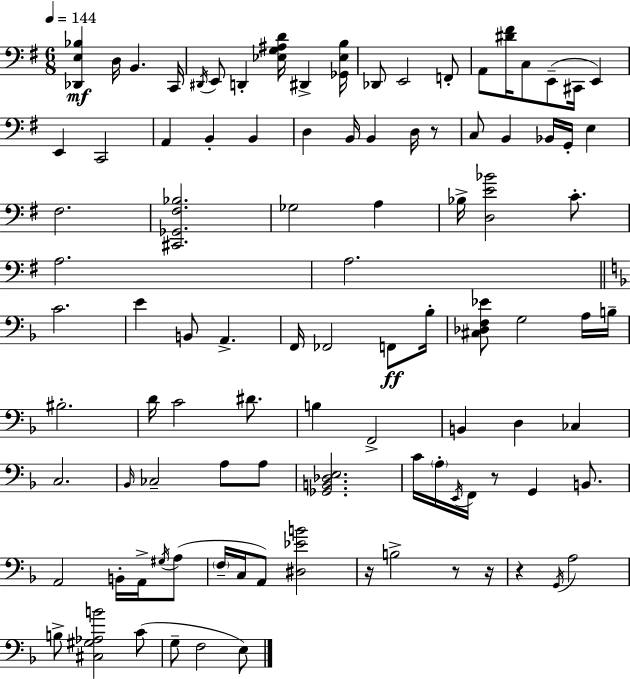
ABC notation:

X:1
T:
M:6/8
L:1/8
Q:1/4=144
K:G clef=bass
!mf![_D,,E,_B,]2 =D,/2 =B,,3 C,,/2 | {/^D,,/2} E,, .=D,,2 [_E,G,^A,=D]/2 !accent!^D,,2 [_G,,_E,B,]/2 | _D,, E,,4 .=F,, | A,, [^DF]/2 C, (!tenuto!E,, ^C,,/2 E,,2) |
E,,2 C,,4 | A,,2 .B,,2 B,,2 | D,2 B,,/2 B,,2 D,/2 z | C, B,,2 _B,,/2 .G,,/2 E,2 |
F,6 | [^C,,_G,,F,_B,]6 | _G,4 A,2 | !accent!_B,/2 [D,E_B]4 .C3/2 |
A,6 | A,6 ||
K:Dm clef=bass
C6 | E2 =B,, !accent!A,,3 | F,,/2 _F,,4 !ff!=F,, .B,/2 | [^C,_D,F,_E] G,4 A,/2 !tenuto!=B,/2 |
.^B,6 | D/2 C4 ^D3/2 | =B,2 !accent!F,,4 | =B,,2 D,2 _C,2 |
C,6 | {B,,/2} !tenuto!_C,4 A, A, | [_G,,=B,,_D,E,]6 | C/2 .A,/2 {/E,,/2} F,,/2 z G,,2 =B,,3/2 |
A,,4 .=B,,/2 !accent!A,,/2 {/^G,/2} (A, | !tenuto!F,/2 C,/2 A,,) [^D,_E=B]4 | z/2 !accent!=B,4 z z/2 | z2 {/G,,/2} A,4 |
!accent!=B, [^C,^G,_A,=B]4 (=C | !tenuto!G, F,4 E,) |]